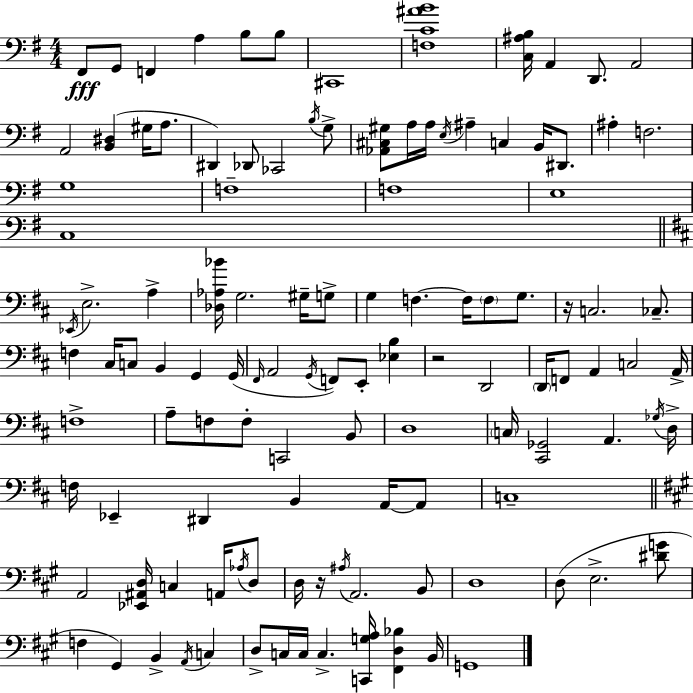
{
  \clef bass
  \numericTimeSignature
  \time 4/4
  \key e \minor
  fis,8\fff g,8 f,4 a4 b8 b8 | cis,1 | <f c' ais' b'>1 | <c ais b>16 a,4 d,8. a,2 | \break a,2 <b, dis>4( gis16 a8. | dis,4) des,8 ces,2 \acciaccatura { b16 } g8-> | <aes, cis gis>8 a16 a16 \acciaccatura { e16 } ais4-- c4 b,16 dis,8. | ais4-. f2. | \break g1 | f1-- | f1 | e1 | \break c1 | \bar "||" \break \key d \major \acciaccatura { ees,16 } e2.-> a4-> | <des aes bes'>16 g2. gis16-- g8-> | g4 f4.~ f16 \parenthesize f8 g8. | r16 c2. ces8.-- | \break f4 cis16 c8 b,4 g,4 g,16( | \grace { fis,16 } a,2 \acciaccatura { g,16 }) f,8 e,8-. <ees b>4 | r2 d,2 | \parenthesize d,16 f,8 a,4 c2 a,16-> | \break f1-> | a8-- f8 f8-. c,2 b,8 | d1 | \parenthesize c16 <cis, ges,>2 a,4. \acciaccatura { ges16 } d16-> | \break f16 ees,4-- dis,4 b,4 a,16~ a,8 | c1-- | \bar "||" \break \key a \major a,2 <ees, ais, d>16 c4 a,16 \acciaccatura { aes16 } d8 | d16 r16 \acciaccatura { ais16 } a,2. b,8 | d1 | d8( e2.-> <dis' g'>8 | \break f4 gis,4) b,4-> \acciaccatura { a,16 } c4 | d8-> c16 c16 c4.-> <c, g a>16 <fis, d bes>4 b,16 | g,1 | \bar "|."
}